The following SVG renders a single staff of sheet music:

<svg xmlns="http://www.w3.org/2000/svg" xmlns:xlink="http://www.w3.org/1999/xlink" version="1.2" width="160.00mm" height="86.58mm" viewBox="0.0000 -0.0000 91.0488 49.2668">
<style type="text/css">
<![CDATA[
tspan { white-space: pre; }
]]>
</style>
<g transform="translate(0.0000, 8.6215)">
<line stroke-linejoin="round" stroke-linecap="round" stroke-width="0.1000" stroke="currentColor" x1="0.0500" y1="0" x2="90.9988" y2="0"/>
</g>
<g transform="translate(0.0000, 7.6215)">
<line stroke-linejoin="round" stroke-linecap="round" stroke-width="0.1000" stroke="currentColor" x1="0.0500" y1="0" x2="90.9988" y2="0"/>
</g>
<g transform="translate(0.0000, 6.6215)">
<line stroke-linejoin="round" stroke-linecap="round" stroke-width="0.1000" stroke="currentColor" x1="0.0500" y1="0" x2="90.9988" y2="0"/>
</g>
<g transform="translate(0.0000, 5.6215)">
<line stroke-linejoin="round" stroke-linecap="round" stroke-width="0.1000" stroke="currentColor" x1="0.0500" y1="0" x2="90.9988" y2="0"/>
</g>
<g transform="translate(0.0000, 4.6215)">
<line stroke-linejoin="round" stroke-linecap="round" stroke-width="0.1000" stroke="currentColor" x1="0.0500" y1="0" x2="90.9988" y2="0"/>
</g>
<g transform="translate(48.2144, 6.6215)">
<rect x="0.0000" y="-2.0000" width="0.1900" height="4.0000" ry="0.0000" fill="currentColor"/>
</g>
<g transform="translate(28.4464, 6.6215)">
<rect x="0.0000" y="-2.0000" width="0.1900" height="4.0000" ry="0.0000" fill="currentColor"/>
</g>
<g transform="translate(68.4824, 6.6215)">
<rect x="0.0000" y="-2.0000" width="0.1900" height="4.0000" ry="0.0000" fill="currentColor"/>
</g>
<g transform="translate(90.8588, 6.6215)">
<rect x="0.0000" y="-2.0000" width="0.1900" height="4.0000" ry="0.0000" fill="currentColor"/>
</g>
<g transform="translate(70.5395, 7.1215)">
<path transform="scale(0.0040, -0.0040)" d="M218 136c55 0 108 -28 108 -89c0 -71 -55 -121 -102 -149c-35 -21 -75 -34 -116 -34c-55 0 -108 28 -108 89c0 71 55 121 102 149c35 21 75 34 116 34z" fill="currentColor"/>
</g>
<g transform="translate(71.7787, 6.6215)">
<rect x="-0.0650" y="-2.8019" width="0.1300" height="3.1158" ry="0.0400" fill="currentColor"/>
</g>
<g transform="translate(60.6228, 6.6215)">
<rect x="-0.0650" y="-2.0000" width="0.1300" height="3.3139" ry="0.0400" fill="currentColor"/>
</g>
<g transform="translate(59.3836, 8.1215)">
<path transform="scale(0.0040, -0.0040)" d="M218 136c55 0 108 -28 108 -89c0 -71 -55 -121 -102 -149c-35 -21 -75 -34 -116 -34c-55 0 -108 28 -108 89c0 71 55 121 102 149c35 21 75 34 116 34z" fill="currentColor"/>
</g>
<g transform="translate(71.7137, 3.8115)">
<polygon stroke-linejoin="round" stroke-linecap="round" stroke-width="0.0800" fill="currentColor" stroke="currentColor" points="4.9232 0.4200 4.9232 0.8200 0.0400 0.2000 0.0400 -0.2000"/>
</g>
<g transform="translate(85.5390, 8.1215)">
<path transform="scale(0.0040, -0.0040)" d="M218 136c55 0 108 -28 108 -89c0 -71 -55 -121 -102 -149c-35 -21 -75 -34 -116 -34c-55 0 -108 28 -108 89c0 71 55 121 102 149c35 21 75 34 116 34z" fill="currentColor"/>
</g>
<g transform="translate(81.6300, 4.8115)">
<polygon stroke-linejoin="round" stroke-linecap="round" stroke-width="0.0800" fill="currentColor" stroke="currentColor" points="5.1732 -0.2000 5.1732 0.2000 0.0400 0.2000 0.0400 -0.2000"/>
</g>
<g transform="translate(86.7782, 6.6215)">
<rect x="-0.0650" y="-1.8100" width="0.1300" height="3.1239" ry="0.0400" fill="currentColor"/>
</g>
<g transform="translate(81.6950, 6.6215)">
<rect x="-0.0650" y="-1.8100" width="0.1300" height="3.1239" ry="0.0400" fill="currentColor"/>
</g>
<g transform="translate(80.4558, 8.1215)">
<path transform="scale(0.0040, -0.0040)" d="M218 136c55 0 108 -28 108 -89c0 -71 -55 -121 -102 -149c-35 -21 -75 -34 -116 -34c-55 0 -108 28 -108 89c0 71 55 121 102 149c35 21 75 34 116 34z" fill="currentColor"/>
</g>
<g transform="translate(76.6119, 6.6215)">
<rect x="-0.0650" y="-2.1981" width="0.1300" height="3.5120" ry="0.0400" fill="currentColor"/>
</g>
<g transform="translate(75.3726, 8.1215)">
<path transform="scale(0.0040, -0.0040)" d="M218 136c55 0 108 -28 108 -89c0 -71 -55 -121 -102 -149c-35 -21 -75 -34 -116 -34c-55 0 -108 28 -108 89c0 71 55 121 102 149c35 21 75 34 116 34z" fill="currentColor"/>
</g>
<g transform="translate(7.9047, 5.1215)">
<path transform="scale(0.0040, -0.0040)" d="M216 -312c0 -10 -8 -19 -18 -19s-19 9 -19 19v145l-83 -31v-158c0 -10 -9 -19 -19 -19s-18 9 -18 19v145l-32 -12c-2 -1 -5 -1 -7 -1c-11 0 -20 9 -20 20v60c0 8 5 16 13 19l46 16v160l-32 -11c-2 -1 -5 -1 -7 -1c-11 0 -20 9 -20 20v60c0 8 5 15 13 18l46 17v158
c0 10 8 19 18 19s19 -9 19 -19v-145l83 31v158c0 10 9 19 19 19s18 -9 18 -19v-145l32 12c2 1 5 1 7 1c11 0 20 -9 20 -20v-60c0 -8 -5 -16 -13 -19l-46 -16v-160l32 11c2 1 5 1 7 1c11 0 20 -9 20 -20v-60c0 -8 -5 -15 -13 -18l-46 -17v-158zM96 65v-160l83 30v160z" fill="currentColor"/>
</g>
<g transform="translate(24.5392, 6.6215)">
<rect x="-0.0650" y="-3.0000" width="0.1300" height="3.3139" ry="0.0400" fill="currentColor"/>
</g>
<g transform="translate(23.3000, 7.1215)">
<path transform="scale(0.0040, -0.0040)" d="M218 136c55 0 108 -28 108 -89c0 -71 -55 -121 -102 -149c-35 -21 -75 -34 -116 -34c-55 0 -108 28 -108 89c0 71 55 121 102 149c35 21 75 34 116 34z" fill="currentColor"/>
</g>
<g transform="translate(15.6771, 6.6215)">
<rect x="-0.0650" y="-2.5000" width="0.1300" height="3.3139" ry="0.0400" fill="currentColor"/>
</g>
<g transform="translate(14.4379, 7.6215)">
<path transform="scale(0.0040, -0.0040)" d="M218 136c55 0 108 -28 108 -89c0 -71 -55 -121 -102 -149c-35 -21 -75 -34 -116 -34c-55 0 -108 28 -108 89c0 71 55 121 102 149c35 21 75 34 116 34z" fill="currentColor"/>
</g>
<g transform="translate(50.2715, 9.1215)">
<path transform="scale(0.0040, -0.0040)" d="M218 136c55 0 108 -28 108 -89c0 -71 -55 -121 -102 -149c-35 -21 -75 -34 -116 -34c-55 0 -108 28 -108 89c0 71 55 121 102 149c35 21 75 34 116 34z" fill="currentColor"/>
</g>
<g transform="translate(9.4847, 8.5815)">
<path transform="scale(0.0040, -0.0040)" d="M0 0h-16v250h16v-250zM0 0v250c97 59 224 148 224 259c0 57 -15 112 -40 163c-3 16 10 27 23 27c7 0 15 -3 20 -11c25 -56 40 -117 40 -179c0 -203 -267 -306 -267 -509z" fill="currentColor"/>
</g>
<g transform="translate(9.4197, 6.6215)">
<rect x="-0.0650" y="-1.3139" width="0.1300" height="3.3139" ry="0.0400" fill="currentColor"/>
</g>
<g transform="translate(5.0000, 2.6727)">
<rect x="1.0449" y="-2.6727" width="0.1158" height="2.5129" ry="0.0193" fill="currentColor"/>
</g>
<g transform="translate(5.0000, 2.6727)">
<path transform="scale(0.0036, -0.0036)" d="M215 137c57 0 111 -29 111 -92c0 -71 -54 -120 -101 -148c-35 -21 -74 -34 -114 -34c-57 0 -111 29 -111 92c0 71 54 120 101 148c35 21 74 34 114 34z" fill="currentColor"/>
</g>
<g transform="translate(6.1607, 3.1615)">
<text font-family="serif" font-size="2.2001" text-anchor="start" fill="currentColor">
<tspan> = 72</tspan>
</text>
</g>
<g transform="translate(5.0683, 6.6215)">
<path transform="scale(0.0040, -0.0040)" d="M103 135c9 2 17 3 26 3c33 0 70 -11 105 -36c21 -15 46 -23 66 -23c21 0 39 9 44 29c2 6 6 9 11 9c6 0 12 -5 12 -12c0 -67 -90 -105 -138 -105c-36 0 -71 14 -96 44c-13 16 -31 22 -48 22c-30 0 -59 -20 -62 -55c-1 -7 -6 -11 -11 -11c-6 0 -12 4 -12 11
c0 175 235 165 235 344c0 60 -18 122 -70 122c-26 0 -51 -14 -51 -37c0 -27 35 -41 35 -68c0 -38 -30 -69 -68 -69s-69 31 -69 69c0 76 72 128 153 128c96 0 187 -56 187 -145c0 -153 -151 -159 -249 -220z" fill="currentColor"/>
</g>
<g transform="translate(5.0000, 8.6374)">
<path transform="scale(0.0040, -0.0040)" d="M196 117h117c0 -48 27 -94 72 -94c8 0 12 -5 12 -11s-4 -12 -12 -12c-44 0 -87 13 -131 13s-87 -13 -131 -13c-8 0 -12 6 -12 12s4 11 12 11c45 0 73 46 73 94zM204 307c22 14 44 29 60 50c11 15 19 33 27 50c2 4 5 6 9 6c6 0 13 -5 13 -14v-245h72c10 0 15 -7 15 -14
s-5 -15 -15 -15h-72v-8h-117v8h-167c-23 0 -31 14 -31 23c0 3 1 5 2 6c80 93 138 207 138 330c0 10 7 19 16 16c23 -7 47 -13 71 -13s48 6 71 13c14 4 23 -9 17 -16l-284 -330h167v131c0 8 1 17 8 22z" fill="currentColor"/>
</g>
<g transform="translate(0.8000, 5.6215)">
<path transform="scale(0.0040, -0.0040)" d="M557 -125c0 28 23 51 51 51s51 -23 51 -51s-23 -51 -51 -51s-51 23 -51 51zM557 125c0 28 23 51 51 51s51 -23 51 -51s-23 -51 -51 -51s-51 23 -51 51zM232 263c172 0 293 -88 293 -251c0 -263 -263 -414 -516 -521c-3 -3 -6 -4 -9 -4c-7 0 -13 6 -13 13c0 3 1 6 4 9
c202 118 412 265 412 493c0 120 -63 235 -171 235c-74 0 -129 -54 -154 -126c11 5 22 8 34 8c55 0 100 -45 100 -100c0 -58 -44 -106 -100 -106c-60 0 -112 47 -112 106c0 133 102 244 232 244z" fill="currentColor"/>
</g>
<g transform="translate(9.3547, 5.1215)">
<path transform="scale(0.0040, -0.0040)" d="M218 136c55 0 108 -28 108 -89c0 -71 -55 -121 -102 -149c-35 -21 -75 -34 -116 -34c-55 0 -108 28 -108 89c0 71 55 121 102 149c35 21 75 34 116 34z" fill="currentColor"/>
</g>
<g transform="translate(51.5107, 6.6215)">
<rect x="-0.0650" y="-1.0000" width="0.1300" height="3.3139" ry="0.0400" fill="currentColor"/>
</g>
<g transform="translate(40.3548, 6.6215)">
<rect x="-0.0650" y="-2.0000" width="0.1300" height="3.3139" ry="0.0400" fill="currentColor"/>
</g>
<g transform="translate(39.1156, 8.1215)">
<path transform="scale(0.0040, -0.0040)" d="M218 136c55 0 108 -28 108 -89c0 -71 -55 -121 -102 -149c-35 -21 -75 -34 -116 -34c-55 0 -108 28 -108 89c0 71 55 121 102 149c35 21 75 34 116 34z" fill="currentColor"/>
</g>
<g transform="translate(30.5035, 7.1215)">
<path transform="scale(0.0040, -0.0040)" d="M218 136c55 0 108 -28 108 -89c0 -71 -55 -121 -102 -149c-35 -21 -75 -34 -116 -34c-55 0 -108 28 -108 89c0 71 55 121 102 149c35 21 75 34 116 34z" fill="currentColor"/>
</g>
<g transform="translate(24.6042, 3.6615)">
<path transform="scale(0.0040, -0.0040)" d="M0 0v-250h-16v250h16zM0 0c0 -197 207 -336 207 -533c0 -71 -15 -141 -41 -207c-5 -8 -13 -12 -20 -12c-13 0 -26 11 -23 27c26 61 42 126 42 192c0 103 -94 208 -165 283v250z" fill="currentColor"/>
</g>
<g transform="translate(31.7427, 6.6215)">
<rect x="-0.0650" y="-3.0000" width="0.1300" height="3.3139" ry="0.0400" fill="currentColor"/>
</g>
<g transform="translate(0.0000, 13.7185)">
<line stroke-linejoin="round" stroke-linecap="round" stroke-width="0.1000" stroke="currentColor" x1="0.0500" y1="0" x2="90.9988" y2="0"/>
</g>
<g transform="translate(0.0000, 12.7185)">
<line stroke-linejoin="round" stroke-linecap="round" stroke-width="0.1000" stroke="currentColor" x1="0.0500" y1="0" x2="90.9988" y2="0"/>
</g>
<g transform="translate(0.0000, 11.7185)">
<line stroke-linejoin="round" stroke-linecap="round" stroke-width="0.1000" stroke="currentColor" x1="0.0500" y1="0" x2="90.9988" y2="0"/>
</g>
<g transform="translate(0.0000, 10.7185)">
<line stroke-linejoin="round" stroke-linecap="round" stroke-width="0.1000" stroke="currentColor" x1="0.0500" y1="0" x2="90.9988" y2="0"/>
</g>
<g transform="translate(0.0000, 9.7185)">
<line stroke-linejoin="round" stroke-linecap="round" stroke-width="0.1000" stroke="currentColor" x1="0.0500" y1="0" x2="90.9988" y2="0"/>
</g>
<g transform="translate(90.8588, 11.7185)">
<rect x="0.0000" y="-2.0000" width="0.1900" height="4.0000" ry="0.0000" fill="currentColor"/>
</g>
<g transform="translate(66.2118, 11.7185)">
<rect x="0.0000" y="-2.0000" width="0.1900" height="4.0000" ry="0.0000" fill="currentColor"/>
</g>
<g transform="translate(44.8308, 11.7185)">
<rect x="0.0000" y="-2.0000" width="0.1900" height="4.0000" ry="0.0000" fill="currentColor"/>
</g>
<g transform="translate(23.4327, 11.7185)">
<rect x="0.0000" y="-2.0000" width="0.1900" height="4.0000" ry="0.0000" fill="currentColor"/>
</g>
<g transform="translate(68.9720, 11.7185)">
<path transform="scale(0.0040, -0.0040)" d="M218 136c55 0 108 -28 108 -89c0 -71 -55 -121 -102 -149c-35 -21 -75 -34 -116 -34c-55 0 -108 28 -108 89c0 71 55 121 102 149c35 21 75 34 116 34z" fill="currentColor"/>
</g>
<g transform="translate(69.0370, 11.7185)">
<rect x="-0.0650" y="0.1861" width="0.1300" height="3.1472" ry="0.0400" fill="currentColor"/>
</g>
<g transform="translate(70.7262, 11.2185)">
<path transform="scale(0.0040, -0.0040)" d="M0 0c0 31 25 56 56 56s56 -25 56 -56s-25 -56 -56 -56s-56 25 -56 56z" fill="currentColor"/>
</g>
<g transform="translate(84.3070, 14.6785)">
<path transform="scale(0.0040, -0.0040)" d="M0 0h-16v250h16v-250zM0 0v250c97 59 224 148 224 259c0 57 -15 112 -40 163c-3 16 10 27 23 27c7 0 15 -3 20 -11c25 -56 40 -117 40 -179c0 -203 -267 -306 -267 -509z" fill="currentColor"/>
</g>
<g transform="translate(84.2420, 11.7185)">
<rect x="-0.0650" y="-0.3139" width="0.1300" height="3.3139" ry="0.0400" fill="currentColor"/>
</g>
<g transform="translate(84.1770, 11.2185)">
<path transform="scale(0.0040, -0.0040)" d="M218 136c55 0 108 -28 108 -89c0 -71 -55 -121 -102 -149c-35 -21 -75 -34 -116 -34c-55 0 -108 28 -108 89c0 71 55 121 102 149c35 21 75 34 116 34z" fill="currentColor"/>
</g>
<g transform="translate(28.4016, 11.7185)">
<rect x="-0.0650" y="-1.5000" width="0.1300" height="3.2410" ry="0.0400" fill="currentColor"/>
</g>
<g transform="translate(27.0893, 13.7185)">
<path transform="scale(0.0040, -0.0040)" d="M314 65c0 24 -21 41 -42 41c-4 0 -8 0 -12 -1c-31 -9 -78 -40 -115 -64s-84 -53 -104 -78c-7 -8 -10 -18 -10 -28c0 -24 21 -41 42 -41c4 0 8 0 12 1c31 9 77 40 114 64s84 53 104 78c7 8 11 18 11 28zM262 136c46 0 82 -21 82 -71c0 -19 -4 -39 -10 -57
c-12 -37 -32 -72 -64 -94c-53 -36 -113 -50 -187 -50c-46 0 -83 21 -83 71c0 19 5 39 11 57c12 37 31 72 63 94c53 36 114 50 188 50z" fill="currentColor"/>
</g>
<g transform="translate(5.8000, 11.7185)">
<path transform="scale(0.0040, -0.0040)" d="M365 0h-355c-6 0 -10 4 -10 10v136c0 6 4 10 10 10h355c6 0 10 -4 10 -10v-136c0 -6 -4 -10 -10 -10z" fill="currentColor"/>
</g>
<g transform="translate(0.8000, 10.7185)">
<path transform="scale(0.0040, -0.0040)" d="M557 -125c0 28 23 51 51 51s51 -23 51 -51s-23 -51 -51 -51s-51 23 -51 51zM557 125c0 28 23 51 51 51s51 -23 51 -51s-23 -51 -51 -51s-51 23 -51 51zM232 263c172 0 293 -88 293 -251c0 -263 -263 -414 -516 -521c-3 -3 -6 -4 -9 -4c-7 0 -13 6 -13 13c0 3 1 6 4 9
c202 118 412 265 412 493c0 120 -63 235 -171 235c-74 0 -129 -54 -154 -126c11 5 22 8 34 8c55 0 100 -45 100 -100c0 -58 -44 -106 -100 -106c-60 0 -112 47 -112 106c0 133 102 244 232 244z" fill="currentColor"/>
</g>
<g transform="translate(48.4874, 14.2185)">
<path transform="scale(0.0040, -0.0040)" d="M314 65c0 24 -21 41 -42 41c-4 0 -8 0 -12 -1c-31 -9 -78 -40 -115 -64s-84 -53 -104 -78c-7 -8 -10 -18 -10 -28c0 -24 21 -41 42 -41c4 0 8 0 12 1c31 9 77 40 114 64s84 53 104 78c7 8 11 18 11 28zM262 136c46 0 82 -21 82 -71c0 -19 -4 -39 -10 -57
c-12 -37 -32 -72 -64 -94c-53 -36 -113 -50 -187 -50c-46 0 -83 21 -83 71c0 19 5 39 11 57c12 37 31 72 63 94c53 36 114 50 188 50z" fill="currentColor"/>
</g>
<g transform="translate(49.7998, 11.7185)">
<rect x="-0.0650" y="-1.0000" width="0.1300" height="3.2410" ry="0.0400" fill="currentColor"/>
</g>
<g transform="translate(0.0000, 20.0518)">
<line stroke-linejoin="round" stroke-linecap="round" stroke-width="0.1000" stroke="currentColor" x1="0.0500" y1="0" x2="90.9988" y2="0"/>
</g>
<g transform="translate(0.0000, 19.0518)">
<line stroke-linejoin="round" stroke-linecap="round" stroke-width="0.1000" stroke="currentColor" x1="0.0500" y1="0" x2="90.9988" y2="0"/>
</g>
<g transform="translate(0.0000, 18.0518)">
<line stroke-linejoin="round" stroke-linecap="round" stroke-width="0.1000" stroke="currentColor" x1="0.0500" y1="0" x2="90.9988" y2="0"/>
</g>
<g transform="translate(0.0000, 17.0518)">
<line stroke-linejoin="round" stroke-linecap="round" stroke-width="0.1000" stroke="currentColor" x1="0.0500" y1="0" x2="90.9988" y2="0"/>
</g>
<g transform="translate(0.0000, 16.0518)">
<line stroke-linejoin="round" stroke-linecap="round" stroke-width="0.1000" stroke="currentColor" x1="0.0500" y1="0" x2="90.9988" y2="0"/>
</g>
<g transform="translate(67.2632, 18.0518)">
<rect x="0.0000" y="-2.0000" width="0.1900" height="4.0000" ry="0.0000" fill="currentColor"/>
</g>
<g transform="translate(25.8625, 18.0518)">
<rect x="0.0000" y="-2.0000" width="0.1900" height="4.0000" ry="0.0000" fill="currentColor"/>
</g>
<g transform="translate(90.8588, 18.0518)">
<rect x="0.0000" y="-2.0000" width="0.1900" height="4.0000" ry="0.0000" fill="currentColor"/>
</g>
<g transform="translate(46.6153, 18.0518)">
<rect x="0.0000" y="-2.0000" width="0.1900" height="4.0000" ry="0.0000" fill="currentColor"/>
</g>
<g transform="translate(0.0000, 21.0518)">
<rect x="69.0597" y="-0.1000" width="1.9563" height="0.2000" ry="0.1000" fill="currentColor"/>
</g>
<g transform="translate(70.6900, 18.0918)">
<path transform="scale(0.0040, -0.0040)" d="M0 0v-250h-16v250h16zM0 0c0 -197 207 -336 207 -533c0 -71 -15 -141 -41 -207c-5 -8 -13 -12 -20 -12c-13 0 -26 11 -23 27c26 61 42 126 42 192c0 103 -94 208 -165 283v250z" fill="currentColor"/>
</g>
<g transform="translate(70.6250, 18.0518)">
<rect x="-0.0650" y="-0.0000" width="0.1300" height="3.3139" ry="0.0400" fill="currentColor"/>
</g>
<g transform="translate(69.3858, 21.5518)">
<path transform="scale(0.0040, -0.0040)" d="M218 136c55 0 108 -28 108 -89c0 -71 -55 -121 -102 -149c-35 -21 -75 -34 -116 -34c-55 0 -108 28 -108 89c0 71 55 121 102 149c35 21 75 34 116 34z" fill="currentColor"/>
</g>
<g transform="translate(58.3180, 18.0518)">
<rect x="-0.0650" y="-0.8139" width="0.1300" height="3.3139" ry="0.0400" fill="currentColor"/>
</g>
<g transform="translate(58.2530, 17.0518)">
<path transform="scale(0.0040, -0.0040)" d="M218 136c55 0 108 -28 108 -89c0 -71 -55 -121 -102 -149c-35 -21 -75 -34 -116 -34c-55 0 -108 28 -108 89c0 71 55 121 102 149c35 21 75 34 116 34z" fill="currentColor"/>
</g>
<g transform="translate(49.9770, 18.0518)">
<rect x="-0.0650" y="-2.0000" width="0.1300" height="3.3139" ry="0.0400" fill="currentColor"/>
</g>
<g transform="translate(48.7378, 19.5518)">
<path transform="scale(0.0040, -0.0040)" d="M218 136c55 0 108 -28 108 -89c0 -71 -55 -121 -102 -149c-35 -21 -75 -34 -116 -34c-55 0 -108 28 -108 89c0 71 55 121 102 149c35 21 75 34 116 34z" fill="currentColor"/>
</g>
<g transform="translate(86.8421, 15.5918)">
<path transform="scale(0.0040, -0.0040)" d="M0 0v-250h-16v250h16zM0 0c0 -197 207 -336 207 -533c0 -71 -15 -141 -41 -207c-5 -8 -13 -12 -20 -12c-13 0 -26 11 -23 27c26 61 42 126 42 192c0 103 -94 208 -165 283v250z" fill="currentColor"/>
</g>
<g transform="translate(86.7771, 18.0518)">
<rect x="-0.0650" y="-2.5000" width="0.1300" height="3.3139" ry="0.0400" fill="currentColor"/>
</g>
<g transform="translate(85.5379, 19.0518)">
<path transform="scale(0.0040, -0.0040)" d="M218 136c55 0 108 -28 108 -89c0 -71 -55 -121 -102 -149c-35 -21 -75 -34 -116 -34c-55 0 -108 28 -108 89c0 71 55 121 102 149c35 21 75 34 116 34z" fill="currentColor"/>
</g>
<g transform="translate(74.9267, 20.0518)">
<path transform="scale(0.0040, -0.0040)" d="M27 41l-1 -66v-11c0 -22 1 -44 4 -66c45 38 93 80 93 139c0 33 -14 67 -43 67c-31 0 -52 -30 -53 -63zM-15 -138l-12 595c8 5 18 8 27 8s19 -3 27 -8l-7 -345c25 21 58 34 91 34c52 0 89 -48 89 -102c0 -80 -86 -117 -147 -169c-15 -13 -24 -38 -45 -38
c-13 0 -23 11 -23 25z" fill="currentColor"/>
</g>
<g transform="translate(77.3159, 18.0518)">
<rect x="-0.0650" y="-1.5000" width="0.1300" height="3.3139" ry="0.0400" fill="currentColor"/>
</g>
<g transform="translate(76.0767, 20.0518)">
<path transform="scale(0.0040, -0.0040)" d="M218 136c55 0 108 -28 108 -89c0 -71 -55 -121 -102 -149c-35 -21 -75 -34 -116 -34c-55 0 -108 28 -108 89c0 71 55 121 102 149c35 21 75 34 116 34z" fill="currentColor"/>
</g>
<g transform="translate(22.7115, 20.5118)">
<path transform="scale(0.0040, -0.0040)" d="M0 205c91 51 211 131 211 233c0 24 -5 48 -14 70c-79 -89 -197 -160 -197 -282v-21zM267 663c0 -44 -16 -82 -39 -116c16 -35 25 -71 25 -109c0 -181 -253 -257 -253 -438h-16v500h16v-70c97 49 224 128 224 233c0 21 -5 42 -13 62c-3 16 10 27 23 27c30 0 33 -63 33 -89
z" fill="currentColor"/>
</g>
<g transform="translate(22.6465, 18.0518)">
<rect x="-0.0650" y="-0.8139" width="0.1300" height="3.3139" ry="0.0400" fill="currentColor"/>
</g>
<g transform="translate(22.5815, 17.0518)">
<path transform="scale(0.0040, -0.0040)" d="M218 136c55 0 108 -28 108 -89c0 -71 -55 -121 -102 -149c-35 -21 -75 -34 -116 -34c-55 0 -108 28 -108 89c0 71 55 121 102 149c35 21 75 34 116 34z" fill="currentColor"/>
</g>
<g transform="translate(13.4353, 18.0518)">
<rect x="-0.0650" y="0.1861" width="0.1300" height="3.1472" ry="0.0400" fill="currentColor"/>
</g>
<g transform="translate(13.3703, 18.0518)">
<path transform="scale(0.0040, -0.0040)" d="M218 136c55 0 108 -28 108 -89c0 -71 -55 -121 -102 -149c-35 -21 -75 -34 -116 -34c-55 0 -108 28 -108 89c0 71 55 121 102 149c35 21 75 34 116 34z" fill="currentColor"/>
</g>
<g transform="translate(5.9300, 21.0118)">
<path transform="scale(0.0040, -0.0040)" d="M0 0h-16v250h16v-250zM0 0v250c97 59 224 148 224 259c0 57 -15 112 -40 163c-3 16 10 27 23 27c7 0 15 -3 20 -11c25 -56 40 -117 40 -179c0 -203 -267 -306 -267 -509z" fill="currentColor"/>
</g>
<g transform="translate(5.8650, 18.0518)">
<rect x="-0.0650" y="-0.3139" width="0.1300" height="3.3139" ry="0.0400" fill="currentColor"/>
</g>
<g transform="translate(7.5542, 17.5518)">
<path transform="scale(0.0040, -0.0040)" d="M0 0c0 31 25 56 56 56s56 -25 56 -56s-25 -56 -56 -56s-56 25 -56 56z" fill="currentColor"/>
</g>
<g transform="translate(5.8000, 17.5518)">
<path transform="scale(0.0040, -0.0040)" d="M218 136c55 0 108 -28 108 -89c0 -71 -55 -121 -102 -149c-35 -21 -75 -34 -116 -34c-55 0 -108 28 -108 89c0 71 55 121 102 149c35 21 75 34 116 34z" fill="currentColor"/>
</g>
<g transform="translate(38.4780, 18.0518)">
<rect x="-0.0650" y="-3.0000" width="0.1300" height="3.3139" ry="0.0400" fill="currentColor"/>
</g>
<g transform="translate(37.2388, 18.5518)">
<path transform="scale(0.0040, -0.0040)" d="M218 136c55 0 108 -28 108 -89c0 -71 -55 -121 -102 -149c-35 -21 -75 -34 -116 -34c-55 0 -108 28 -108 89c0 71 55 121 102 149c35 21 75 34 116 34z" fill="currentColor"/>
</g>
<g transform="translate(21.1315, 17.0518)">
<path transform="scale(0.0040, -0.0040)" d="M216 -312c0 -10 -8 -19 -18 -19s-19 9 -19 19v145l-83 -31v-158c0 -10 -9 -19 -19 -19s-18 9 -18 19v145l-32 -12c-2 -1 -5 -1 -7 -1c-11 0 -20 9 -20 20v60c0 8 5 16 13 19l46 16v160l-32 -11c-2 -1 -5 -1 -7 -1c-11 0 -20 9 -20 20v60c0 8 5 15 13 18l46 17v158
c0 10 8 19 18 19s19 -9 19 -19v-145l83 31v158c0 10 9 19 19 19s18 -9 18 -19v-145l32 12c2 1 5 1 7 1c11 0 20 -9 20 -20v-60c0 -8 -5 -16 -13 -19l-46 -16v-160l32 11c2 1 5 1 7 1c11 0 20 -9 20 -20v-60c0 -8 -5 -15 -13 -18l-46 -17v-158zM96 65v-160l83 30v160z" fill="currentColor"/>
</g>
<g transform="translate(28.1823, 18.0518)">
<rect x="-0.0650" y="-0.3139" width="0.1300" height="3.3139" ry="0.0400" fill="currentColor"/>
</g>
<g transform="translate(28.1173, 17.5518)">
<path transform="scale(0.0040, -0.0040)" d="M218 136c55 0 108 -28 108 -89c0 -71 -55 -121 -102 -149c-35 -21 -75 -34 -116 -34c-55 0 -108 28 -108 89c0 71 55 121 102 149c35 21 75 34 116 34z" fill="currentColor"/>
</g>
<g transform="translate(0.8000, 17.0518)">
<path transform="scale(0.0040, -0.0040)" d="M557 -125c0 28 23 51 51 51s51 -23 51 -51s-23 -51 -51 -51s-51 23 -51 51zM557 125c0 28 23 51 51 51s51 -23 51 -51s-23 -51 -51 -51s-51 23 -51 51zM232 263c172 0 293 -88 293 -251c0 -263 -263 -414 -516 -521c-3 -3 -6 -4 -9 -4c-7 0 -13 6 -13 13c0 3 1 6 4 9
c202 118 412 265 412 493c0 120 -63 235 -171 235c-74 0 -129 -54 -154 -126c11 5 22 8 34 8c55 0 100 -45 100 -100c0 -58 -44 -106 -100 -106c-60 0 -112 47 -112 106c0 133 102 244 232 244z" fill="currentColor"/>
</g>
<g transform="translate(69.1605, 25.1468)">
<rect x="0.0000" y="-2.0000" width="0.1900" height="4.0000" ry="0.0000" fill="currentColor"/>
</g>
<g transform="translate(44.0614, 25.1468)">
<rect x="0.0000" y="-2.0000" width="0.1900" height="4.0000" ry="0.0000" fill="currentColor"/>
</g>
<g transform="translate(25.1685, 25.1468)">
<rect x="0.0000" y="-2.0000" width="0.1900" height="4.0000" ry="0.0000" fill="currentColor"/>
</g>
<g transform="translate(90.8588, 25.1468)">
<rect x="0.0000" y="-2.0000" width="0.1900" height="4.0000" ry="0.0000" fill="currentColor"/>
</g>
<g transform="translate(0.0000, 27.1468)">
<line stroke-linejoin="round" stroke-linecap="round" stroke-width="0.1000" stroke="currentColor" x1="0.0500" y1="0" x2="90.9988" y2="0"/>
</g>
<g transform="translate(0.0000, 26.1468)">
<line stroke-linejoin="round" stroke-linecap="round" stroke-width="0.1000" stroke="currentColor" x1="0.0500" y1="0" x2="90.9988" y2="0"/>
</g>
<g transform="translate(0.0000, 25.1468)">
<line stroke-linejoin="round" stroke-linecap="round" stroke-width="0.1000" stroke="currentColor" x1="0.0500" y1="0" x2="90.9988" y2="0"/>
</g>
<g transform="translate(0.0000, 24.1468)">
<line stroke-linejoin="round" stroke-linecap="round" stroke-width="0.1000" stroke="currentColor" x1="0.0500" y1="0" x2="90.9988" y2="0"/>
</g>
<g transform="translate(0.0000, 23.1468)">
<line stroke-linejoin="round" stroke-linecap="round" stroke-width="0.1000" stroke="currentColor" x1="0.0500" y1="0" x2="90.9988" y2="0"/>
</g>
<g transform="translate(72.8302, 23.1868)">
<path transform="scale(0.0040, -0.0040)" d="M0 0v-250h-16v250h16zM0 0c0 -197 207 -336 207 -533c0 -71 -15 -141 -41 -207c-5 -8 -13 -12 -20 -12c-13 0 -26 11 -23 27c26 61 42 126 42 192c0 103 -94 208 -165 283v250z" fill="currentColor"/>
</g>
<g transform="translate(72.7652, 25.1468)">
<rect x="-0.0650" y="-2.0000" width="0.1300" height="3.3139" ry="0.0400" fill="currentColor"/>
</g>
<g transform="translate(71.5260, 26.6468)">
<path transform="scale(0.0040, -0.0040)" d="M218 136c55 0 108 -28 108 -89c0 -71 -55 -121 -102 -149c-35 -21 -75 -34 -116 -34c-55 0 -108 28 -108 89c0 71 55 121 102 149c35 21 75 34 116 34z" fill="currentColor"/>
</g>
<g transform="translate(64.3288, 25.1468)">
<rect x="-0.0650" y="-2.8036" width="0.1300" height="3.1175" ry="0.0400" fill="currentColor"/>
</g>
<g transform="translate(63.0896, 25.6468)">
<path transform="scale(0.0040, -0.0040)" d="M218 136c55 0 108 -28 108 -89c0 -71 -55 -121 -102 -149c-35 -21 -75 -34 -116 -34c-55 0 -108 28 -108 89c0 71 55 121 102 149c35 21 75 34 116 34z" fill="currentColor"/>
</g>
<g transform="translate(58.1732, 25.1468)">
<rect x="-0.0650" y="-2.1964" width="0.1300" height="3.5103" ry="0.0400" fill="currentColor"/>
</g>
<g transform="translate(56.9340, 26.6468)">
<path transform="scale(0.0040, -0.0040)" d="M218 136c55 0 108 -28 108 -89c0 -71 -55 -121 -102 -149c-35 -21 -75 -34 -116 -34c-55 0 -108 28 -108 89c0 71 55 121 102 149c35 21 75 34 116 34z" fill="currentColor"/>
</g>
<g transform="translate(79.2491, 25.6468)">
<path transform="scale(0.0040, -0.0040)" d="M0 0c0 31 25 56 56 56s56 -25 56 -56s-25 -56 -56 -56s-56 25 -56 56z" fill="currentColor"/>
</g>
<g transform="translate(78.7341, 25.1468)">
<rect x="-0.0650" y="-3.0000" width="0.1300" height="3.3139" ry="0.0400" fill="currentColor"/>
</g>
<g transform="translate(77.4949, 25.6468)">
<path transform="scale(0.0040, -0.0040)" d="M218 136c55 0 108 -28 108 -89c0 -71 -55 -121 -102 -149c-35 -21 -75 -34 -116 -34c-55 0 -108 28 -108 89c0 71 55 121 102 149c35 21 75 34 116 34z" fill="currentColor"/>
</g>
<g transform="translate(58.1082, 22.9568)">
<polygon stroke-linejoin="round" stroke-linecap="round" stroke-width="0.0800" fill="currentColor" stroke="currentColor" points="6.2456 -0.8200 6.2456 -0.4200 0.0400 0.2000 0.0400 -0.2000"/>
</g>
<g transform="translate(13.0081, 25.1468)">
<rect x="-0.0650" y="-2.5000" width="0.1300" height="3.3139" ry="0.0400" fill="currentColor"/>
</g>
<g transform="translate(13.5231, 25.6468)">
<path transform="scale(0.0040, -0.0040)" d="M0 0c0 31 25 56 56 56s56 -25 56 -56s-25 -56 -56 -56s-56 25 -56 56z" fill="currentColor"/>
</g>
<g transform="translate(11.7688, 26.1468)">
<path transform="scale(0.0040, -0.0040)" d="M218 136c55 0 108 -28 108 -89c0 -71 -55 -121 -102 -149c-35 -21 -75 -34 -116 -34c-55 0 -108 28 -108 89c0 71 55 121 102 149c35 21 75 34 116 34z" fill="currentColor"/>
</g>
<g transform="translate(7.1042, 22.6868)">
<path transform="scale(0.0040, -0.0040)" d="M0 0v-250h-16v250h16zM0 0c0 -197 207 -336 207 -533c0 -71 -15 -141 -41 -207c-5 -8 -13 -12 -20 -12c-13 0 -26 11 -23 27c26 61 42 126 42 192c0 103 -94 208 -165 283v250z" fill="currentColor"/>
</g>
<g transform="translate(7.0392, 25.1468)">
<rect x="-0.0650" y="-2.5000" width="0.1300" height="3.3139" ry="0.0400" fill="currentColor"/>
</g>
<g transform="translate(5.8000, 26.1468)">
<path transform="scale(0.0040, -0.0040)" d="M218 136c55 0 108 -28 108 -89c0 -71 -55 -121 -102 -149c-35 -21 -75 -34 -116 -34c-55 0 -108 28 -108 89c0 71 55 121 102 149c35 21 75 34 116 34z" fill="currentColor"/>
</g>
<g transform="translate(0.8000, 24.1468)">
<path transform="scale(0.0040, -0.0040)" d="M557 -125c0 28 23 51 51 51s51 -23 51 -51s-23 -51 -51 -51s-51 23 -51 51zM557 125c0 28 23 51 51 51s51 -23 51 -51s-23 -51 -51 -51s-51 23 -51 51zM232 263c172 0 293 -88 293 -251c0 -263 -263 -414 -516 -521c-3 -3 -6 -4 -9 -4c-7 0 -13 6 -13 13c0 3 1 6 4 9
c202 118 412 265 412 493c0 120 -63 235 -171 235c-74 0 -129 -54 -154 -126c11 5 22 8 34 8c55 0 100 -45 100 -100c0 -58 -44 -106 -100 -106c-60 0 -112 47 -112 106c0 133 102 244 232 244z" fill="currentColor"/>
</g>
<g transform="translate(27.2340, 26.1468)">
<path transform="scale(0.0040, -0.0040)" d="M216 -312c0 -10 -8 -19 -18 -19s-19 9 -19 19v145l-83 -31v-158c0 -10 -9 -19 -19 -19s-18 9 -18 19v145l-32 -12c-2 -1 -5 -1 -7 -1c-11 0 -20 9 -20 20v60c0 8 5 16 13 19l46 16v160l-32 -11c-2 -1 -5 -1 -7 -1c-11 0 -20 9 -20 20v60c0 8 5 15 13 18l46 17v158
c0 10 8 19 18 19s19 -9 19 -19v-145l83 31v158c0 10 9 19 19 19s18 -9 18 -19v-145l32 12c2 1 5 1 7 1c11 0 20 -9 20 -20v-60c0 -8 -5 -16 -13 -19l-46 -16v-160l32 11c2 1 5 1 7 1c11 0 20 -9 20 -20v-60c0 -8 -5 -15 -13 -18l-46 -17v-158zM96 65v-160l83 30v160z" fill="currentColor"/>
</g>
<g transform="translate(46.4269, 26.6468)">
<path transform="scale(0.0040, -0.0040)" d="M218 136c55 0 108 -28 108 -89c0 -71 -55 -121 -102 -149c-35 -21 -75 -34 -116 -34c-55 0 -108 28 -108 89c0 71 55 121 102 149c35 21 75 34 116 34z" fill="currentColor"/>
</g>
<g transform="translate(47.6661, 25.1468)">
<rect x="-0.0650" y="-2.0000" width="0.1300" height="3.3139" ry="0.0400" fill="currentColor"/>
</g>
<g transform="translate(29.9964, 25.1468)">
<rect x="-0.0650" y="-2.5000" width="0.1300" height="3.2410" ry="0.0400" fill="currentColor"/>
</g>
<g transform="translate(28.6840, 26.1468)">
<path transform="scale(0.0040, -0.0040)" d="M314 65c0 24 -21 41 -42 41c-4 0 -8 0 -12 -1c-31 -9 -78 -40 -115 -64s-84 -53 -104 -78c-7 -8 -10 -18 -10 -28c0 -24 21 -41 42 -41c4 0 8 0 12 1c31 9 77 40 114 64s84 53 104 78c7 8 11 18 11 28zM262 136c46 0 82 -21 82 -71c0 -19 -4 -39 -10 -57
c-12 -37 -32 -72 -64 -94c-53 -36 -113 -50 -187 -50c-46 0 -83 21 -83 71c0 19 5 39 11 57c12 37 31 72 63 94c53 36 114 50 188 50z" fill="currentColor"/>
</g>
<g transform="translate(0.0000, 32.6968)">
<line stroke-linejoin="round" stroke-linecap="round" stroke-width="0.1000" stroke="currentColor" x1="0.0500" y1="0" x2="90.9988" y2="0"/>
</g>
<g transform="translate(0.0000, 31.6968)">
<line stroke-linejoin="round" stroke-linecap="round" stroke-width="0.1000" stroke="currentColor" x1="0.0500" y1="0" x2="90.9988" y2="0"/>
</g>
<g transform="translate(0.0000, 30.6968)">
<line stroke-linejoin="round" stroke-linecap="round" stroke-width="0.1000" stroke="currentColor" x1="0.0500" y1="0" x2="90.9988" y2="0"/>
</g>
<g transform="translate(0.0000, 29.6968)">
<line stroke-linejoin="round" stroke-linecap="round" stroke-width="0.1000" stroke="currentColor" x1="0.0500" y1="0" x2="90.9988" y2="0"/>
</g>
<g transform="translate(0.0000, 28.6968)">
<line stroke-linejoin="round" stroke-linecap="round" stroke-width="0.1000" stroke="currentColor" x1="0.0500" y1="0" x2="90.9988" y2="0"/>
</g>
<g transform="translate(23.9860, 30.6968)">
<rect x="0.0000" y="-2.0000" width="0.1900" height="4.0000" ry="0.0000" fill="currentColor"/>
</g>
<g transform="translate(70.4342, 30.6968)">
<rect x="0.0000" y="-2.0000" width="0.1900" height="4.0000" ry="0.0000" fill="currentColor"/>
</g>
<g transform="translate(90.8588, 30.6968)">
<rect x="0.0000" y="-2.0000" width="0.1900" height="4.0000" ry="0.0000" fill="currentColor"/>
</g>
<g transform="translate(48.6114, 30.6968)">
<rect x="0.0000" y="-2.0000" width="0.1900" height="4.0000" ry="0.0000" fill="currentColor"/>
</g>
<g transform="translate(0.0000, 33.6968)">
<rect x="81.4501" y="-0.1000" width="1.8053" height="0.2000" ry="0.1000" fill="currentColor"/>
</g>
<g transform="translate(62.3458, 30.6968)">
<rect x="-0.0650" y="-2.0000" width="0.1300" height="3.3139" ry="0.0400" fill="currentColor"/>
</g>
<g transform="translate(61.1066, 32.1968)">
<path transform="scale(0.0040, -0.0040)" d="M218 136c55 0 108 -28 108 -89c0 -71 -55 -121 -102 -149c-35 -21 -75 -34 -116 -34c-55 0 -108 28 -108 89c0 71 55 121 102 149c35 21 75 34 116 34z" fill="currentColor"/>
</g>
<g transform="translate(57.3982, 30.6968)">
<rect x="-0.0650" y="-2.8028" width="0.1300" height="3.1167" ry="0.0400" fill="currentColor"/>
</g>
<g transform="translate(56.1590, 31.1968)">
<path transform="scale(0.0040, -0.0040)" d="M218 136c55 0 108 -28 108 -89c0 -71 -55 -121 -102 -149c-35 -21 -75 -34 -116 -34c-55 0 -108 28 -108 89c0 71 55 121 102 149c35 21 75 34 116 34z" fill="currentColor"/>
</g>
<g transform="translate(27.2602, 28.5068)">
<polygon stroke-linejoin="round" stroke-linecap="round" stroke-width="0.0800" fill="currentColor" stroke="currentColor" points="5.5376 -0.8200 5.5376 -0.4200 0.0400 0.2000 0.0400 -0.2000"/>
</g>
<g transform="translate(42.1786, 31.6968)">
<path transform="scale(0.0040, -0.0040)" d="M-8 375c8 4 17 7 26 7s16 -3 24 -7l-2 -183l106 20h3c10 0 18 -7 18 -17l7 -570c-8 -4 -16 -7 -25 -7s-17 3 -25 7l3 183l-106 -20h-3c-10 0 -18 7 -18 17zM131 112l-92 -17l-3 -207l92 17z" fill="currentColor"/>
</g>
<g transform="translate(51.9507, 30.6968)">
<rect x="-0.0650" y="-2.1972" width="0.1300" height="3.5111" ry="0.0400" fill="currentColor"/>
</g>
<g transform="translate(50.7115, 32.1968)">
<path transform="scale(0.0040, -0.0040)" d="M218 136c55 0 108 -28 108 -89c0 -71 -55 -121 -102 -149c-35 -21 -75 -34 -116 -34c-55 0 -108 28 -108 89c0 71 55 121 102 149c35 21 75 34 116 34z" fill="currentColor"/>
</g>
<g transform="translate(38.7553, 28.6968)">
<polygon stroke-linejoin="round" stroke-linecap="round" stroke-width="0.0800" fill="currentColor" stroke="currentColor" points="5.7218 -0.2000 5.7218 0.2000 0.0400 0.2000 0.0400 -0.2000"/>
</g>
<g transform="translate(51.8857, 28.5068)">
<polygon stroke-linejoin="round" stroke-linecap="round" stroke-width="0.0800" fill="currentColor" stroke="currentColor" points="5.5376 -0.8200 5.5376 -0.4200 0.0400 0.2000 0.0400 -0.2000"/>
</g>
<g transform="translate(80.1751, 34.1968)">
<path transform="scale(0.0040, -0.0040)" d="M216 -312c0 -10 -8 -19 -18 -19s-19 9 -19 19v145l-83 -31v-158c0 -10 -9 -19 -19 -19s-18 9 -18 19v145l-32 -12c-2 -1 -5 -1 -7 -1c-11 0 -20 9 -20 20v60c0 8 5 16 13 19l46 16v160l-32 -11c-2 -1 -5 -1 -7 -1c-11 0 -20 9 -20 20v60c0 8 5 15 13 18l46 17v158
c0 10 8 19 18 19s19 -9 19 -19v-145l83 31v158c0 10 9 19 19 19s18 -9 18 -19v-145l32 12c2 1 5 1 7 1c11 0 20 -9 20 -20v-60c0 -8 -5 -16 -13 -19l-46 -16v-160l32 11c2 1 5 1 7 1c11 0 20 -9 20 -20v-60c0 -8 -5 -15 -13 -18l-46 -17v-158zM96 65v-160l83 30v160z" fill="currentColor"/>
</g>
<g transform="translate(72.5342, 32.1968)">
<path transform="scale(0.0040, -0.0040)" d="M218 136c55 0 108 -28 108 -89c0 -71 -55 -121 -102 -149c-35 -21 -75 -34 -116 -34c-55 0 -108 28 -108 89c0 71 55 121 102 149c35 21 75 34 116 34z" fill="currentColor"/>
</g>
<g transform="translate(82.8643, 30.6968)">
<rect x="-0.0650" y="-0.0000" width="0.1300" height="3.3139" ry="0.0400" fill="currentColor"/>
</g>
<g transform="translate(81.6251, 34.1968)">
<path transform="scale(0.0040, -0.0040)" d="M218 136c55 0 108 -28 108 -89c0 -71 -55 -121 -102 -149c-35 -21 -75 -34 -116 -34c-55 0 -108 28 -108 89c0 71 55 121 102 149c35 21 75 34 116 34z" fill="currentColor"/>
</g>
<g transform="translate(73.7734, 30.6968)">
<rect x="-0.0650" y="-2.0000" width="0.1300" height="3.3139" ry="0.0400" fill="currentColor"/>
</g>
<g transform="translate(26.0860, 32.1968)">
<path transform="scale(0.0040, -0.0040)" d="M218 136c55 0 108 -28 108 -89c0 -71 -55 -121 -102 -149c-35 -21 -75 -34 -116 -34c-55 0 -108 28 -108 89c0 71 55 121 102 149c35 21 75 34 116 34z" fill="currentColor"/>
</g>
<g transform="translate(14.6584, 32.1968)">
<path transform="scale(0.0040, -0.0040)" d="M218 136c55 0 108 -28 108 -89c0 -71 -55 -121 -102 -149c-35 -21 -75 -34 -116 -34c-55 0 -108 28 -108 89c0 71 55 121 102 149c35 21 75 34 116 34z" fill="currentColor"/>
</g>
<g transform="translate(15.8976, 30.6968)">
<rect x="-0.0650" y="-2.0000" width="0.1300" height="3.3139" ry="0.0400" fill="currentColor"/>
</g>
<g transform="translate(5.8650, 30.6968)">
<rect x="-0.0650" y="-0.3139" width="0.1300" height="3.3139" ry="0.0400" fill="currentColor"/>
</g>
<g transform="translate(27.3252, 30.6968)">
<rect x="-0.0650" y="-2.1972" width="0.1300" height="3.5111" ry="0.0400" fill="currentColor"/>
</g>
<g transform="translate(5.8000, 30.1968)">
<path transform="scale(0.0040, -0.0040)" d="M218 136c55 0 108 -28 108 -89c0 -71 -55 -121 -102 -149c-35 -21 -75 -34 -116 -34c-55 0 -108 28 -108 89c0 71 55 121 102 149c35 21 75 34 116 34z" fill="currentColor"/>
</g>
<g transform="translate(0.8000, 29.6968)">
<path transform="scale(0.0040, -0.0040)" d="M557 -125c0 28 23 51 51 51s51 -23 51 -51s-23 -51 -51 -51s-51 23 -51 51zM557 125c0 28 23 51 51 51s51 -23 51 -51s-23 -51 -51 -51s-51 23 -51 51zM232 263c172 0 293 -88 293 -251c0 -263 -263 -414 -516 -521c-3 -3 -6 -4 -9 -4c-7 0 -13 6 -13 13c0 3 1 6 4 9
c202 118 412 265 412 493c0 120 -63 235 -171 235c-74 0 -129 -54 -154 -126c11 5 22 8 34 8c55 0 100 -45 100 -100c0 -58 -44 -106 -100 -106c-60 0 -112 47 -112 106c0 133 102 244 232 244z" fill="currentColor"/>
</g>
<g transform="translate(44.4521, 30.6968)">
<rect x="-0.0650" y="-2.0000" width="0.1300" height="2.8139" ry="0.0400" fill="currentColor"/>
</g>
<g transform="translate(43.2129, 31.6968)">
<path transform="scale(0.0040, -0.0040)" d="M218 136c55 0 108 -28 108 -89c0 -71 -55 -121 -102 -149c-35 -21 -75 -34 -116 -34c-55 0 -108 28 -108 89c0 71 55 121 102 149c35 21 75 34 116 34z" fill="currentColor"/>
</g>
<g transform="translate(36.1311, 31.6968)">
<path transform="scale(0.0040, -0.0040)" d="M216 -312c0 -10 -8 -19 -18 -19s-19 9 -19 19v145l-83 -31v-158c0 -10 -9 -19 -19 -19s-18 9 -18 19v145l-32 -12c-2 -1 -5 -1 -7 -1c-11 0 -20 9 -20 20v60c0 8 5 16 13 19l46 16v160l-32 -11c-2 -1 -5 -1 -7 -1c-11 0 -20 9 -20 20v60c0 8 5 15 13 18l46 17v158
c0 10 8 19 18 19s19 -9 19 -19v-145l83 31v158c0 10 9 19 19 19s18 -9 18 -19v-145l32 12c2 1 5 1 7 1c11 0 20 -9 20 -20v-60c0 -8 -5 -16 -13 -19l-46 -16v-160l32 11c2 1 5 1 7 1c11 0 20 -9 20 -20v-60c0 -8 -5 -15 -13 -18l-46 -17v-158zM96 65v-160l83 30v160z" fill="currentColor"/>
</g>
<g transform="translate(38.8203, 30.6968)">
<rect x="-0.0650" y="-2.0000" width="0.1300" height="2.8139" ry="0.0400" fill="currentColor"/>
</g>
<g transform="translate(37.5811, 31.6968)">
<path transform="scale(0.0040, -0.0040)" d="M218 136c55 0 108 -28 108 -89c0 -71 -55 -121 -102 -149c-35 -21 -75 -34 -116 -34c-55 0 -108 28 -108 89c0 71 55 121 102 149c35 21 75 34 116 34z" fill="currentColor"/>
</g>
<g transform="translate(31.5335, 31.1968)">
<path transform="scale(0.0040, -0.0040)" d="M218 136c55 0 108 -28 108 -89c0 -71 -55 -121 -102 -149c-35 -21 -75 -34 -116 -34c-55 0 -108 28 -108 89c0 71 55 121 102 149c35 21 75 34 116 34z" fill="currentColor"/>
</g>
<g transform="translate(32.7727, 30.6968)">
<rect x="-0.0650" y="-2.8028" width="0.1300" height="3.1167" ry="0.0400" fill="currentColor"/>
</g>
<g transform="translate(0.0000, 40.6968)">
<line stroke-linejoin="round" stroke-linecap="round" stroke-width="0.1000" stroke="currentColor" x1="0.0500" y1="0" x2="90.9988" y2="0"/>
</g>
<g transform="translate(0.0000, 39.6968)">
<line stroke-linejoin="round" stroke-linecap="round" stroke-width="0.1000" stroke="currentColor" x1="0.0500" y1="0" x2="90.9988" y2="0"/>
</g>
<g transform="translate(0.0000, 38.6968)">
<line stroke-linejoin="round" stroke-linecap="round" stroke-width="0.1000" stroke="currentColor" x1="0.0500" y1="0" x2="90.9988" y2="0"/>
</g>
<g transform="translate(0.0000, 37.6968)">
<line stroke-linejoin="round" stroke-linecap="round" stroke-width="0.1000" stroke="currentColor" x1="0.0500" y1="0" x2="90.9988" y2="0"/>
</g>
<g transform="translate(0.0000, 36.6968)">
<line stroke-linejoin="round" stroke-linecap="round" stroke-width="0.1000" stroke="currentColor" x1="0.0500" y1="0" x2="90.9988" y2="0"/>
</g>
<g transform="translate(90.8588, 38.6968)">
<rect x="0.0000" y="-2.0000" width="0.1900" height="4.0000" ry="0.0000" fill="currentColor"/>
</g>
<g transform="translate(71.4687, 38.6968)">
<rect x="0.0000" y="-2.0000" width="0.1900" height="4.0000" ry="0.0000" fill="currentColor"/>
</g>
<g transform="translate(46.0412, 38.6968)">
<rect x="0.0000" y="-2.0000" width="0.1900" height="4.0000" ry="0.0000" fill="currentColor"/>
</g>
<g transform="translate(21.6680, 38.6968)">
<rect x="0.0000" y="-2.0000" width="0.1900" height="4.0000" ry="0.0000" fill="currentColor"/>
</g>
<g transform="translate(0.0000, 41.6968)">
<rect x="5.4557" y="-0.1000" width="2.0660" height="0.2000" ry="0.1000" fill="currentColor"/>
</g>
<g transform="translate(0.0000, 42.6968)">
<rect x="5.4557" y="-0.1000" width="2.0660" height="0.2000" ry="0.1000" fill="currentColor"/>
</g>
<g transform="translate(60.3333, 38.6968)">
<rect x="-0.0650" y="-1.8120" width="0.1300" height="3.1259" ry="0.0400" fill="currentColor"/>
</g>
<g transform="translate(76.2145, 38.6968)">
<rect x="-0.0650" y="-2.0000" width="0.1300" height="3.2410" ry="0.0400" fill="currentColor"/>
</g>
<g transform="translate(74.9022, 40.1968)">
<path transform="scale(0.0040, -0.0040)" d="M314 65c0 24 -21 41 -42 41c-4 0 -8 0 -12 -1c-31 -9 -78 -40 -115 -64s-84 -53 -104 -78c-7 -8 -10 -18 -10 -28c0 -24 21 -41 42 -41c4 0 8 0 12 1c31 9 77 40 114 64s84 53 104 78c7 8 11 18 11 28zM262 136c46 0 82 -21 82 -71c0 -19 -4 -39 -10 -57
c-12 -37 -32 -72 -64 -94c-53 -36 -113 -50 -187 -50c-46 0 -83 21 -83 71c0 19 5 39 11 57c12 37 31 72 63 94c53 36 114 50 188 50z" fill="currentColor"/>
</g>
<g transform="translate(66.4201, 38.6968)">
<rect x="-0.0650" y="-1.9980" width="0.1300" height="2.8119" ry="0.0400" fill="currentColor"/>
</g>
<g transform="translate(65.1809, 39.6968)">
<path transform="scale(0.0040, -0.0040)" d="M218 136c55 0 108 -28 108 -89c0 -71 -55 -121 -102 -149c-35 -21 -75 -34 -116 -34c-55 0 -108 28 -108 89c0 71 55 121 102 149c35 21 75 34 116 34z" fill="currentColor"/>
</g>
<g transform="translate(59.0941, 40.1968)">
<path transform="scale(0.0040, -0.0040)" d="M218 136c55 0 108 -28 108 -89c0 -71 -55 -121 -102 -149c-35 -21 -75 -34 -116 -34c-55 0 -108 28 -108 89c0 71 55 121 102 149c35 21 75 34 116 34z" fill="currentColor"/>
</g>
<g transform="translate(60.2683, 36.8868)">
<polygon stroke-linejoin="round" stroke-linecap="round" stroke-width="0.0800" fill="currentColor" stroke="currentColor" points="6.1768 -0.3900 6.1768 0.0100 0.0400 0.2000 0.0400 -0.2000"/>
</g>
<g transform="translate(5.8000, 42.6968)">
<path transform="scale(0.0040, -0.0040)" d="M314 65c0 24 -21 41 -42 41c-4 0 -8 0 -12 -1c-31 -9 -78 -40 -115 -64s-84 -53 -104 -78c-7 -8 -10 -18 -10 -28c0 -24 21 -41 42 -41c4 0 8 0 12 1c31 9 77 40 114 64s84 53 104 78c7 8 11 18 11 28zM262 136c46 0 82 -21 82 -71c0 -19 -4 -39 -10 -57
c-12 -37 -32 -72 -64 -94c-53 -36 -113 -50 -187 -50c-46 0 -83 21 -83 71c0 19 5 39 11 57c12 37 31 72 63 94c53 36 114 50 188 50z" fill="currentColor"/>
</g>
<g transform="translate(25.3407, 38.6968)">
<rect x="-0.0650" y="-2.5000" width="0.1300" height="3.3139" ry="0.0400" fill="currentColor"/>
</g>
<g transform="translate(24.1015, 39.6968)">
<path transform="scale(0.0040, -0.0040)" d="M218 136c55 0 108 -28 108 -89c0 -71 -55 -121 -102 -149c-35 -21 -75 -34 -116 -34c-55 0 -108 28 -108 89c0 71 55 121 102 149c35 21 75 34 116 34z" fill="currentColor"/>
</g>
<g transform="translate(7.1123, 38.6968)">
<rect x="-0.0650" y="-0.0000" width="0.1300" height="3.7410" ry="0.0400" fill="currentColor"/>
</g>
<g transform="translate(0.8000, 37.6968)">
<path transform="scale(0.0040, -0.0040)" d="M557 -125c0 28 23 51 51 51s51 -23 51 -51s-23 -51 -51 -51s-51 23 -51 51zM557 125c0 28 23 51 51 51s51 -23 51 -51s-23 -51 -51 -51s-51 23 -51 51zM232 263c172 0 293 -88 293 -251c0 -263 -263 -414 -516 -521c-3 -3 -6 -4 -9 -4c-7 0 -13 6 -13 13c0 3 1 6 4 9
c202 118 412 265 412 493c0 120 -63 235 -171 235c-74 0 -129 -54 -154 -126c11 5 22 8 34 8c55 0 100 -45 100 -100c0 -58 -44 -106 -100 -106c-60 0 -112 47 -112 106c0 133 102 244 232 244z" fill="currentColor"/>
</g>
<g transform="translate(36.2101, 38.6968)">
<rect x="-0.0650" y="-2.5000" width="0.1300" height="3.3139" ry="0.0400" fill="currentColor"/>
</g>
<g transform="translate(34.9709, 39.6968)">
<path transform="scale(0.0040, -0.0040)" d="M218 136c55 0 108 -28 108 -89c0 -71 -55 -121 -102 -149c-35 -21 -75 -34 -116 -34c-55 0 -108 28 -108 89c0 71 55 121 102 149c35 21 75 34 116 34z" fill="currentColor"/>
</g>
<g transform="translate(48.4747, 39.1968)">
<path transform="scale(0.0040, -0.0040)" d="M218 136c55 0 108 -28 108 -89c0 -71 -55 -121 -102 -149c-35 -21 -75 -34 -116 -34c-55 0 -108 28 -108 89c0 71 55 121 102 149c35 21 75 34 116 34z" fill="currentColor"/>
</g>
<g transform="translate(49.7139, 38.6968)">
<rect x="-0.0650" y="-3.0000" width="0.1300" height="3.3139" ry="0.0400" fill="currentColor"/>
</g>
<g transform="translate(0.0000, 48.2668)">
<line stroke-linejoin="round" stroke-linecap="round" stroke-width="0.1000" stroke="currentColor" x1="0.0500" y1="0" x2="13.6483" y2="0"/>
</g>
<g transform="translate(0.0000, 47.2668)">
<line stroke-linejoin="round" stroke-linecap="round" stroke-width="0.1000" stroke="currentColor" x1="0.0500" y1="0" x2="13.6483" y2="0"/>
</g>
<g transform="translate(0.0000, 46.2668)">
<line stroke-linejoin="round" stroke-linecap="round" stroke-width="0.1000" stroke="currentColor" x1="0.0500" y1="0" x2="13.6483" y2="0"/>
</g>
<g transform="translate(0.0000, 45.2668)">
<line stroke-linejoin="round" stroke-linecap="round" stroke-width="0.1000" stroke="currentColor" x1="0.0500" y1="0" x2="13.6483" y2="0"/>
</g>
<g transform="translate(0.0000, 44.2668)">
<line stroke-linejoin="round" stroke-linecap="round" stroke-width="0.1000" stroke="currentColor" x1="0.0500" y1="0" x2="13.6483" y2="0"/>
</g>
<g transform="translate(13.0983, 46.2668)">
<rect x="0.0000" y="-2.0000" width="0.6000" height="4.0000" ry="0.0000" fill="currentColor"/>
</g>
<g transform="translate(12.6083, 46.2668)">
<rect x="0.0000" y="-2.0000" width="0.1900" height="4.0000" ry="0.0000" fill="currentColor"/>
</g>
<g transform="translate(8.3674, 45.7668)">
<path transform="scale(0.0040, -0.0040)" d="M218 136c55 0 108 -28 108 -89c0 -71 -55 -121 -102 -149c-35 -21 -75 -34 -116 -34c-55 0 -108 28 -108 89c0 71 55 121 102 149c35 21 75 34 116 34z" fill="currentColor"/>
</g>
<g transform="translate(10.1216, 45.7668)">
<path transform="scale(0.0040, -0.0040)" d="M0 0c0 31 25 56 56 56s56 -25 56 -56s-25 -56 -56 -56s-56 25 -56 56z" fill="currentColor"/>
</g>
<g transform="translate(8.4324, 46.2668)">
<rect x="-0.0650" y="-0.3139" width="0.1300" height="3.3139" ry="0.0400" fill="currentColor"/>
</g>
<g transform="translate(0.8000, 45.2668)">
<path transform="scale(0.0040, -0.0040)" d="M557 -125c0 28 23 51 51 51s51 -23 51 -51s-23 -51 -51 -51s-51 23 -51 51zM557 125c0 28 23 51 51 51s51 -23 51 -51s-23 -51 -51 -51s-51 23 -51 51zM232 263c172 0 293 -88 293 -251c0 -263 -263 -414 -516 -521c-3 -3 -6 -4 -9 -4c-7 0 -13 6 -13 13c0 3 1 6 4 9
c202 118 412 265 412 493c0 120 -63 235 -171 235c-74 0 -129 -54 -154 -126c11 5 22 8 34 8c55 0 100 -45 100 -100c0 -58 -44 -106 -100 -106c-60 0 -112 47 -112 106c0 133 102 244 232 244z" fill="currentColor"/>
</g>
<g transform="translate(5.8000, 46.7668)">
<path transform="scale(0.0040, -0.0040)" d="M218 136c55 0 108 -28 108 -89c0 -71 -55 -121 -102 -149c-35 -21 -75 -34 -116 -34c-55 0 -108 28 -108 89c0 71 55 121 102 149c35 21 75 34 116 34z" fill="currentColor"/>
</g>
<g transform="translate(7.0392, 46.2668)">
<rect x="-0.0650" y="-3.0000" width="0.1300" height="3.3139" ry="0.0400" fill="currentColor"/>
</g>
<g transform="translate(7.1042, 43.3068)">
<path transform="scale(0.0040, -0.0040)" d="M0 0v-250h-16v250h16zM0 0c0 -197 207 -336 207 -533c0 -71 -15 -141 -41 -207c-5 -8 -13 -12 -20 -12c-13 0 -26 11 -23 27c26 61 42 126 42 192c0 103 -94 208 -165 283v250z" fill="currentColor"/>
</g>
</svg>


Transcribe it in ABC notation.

X:1
T:
M:2/4
L:1/8
Q:1/4=72
K:C clef=bass
^G, B,,2 C, | C,2 A,,2 | F,,2 A,,2 | C, A,, A,, A,, |
z4 | G,,4 | F,,4 | D,3 E, |
E,3/2 D,2 ^F,/2 | E,2 C,2 | A,,2 F,2 | D,, _G,,2 B,, |
B,, B,,3 | ^B,,4 | A,,2 A,, C, | A,, C,3 |
E,2 A,,2 | A,, C, ^B,, =B,, | A,, C, A,,2 | A,,2 ^D,,2 |
C,,4 | B,,2 B,,2 | C,2 A,, B,, | A,,4 |
C, E,3 |]